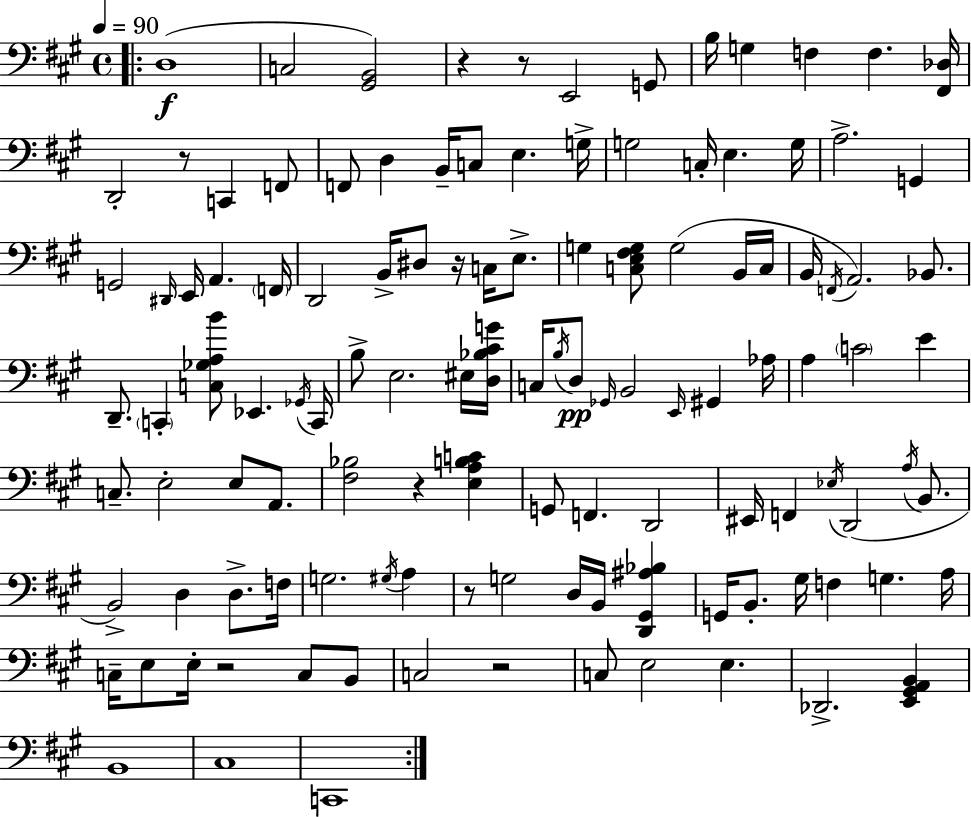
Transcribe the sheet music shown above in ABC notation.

X:1
T:
M:C
L:1/8
Q:1/4=90
K:A clef=bass
|: (!f!D,8 | =C,4 [G,,B,,]4) | z2 z E,,4 =G,, | B,/2 =G,2 =F,2 =F,3 [^F,,_D,]/2 |
.D,,4 z =C,,2 =F,, | =F,, D,2 !tenuto!B,,/2 =C, E,3 !accent!=G,/2 | =G,4 .=C,/2 E,3 =G,/2 | !accent!A,6 =G,,2 |
=G,,4 {^D,,/2} E,,/2 A,,3 =F,,/2 | D,,4 !accent!B,,/2 ^D, z/2 =C,/2 !accent!E,3/2 | =G,2 [=C,E,F,=G,] (=G,4 B,,/2 =C,/2 | B,,/2 {/=F,,/2} A,,6) _B,,3/2 |
!tenuto!D,,3/2 .=C,,2 [=C,_G,A,B] _E,,3 {/_G,,/2} =C,,/2 | !accent!B, E,6 ^E,/2 [D,_B,C=G]/2 | =C,/2 {/B,/2} !pp!D, {_G,,/2} B,,4 {E,,/2} ^G,,2 _A,/2 | A,2 =C4 E2 |
!tenuto!=C,3/2 .E,4 E, A,,3/2 | [F,_B,]4 z2 [E,A,=B,=C]2 | =G,, =F,,3 D,,4 | ^E,,/2 =F,,2 {/_E,/2} (D,,4 {/A,/2} B,,3/2 |
!accent!B,,4) D,2 !accent!D,3/2 =F,/2 | =G,6 {/^G,/2} A,2 | z =G,4 D,/2 B,,/2 [D,,^G,,^A,_B,]2 | =G,,/2 .B,,3/2 ^G,/2 =F,2 =G,3 A,/2 |
!tenuto!=C,/2 E, .E,/2 z4 =C, B,, | =C,4 z4 | =C, E,4 E,3 | !accent!_D,,6 [E,,G,,A,,B,,]2 |
B,,8 | C,8 | =C,,8 :|